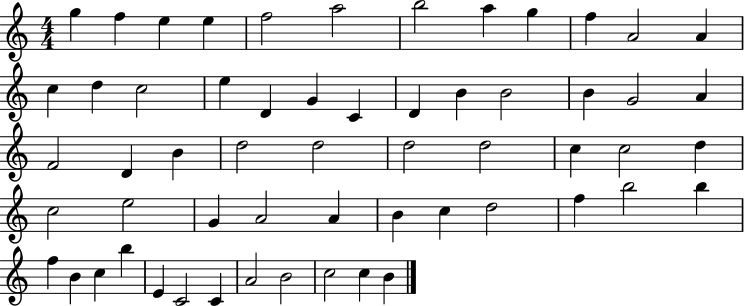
{
  \clef treble
  \numericTimeSignature
  \time 4/4
  \key c \major
  g''4 f''4 e''4 e''4 | f''2 a''2 | b''2 a''4 g''4 | f''4 a'2 a'4 | \break c''4 d''4 c''2 | e''4 d'4 g'4 c'4 | d'4 b'4 b'2 | b'4 g'2 a'4 | \break f'2 d'4 b'4 | d''2 d''2 | d''2 d''2 | c''4 c''2 d''4 | \break c''2 e''2 | g'4 a'2 a'4 | b'4 c''4 d''2 | f''4 b''2 b''4 | \break f''4 b'4 c''4 b''4 | e'4 c'2 c'4 | a'2 b'2 | c''2 c''4 b'4 | \break \bar "|."
}